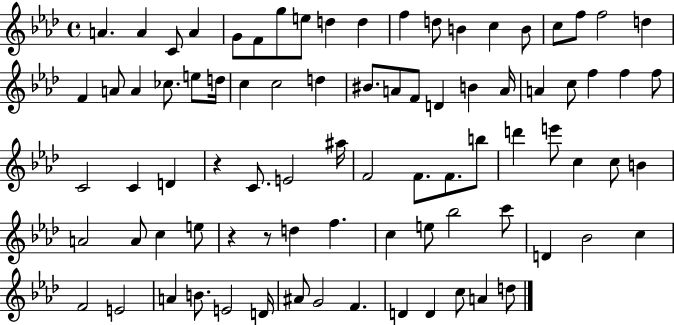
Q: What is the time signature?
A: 4/4